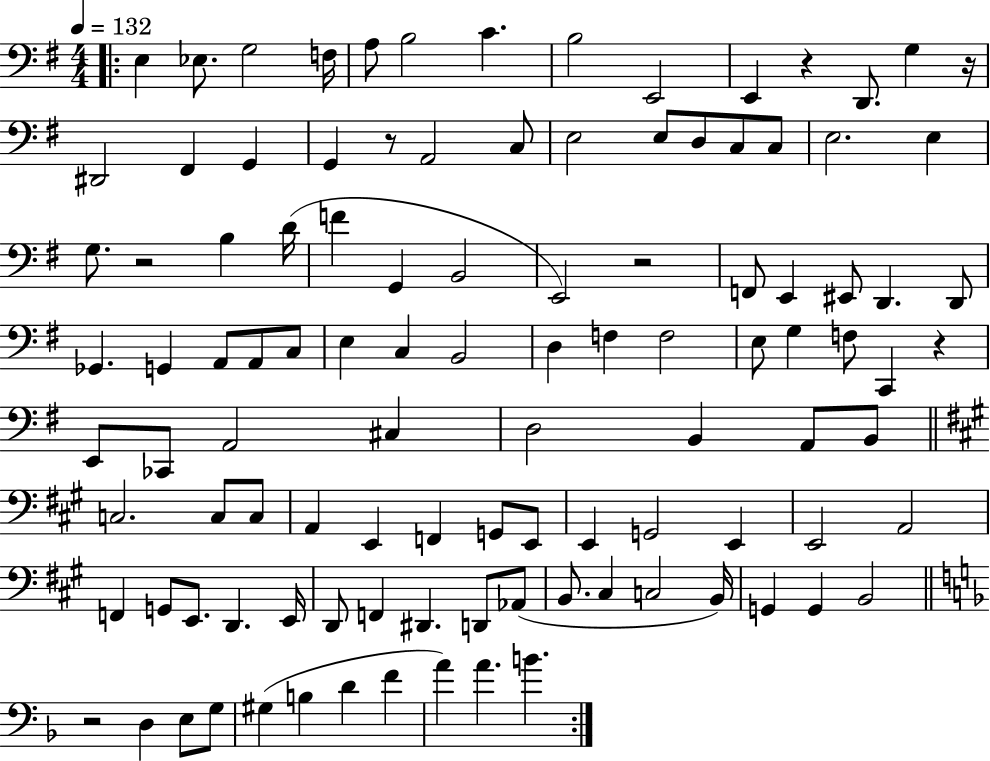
E3/q Eb3/e. G3/h F3/s A3/e B3/h C4/q. B3/h E2/h E2/q R/q D2/e. G3/q R/s D#2/h F#2/q G2/q G2/q R/e A2/h C3/e E3/h E3/e D3/e C3/e C3/e E3/h. E3/q G3/e. R/h B3/q D4/s F4/q G2/q B2/h E2/h R/h F2/e E2/q E#2/e D2/q. D2/e Gb2/q. G2/q A2/e A2/e C3/e E3/q C3/q B2/h D3/q F3/q F3/h E3/e G3/q F3/e C2/q R/q E2/e Cb2/e A2/h C#3/q D3/h B2/q A2/e B2/e C3/h. C3/e C3/e A2/q E2/q F2/q G2/e E2/e E2/q G2/h E2/q E2/h A2/h F2/q G2/e E2/e. D2/q. E2/s D2/e F2/q D#2/q. D2/e Ab2/e B2/e. C#3/q C3/h B2/s G2/q G2/q B2/h R/h D3/q E3/e G3/e G#3/q B3/q D4/q F4/q A4/q A4/q. B4/q.